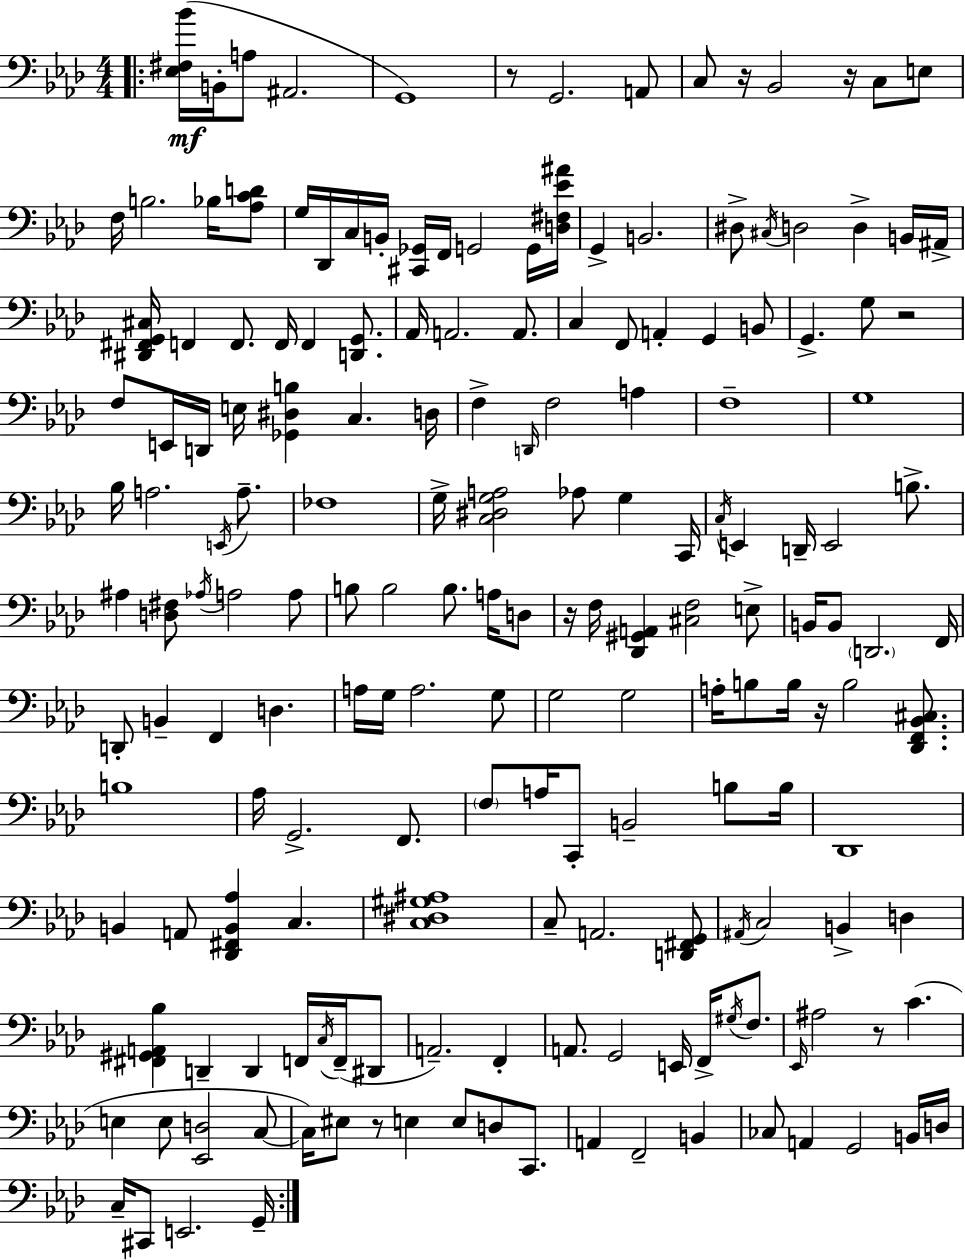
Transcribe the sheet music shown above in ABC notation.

X:1
T:
M:4/4
L:1/8
K:Ab clef=bass
|: (!mf![E,^F,B]/2 .=B,,/2 =A, ^A,,6 | G,,8) | z G,,6 =A,, | C, z/2 B,,4 z/2 C, =E, |
F,/2 =B,6 _B,/2 [A,C=D] | G,/2 D,,/2 C,/2 .=B,,/2 [^C,,_G,,]/2 F,,/2 =G,,4 =G,,/2 [=D,^F,E^A]/2 | !accent!G,,2 =B,,6 | !accent!^D, {/^C,/2} =D,4 !accent!=D,2 =B,,/2 !accent!^A,,/2 |
[^D,,^F,,G,,^C,]/2 =F,,2 =F,,3/2 =F,,/2 =F,,2 [=D,,G,,]3/2 | A,,/2 =A,,6 =A,,3/2 | C,2 F,, .=A,,2 G,,2 =B,, | !accent!G,,3 G, z4 |
F, =E,,/2 =D,,/2 =E,/2 [_G,,^D,=B,]2 C,3 =D,/2 | !accent!F,2 {=D,,/2} F,4 =A,2 | !tenuto!F,8 | G,8 |
B,/2 =A,6 {/=E,,/2} !tenuto!=A,3/2 | _F,8 | !accent!G,/2 [C,^D,G,=A,]4 _A, G,2 C,,/2 | {/C,/2} =E,,2 !tenuto!=D,,/2 =E,,4 !accent!=B,3/2 |
^A,2 [=D,^F,] {/_A,/2} =A,4 =A, | =B, =B,4 =B,3/2 =A,/2 =D, | z/2 F,/2 [D,,^G,,=A,,]2 [^C,F,]4 !accent!=E, | =B,,/2 =B,, =D,,6 F,,/2 |
.=D,, !tenuto!=B,,2 F,,2 =D,3 | =A,/2 G,/2 =A,6 G, | G,4 G,4 | .=A,/2 =B, =B,/2 z/2 =B,4 [D,,F,,_B,,^C,]3/2 |
=B,8 | A,/2 !accent!G,,6 F,,3/2 | F, =A,/2 .C,, !tenuto!=B,,4 =B, =B,/2 | D,,8 |
=B,,2 =A,, [D,,^F,,=B,,_A,]2 C,3 | [C,^D,^G,^A,]8 | !tenuto!C, =A,,6 [=D,,^F,,G,,] | {/^A,,/2} C,4 !accent!=B,,2 =D,2 |
[^F,,^G,,=A,,B,]2 !tenuto!=D,,2 =D,,2 =F,,/2 {/C,/2} (!tenuto!=F,,/2 ^D,, | !tenuto!=A,,6) .F,,2 | =A,,3/2 G,,4 =E,,/2 !accent!F,,/2 {/^G,/2} F,3/2 | {E,,/2} ^A,4 z (C3 |
=E,2 =E, [_E,,=D,]4 C,- | C,/2) ^E, z =E,2 =E, =D, C,,3/2 | =A,,2 !tenuto!F,,4 =B,,2 | _C, =A,,2 G,,4 =B,,/2 =D,/2 |
!tenuto!C,/2 ^C,, =E,,6 !tenuto!G,,/2 :|